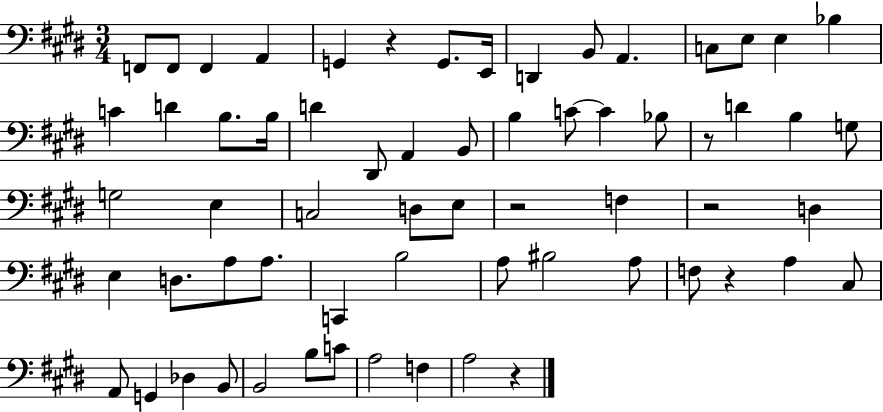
F2/e F2/e F2/q A2/q G2/q R/q G2/e. E2/s D2/q B2/e A2/q. C3/e E3/e E3/q Bb3/q C4/q D4/q B3/e. B3/s D4/q D#2/e A2/q B2/e B3/q C4/e C4/q Bb3/e R/e D4/q B3/q G3/e G3/h E3/q C3/h D3/e E3/e R/h F3/q R/h D3/q E3/q D3/e. A3/e A3/e. C2/q B3/h A3/e B#3/h A3/e F3/e R/q A3/q C#3/e A2/e G2/q Db3/q B2/e B2/h B3/e C4/e A3/h F3/q A3/h R/q